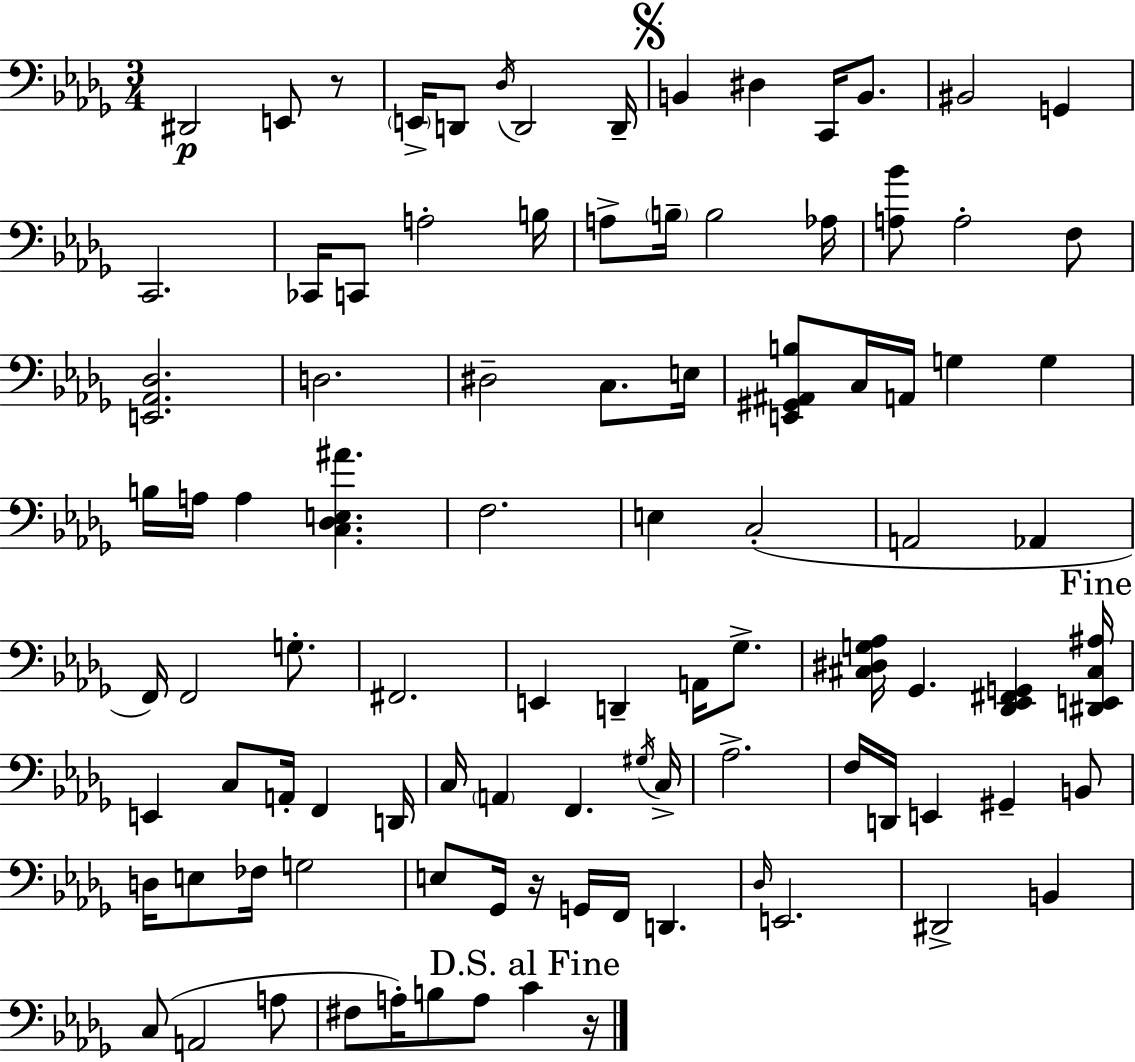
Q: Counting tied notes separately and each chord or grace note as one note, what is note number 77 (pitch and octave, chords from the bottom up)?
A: E3